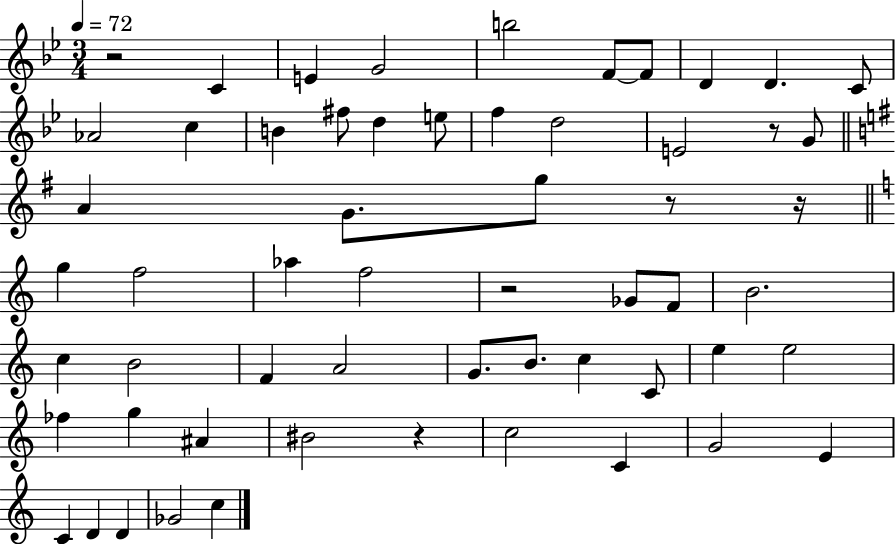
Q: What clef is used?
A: treble